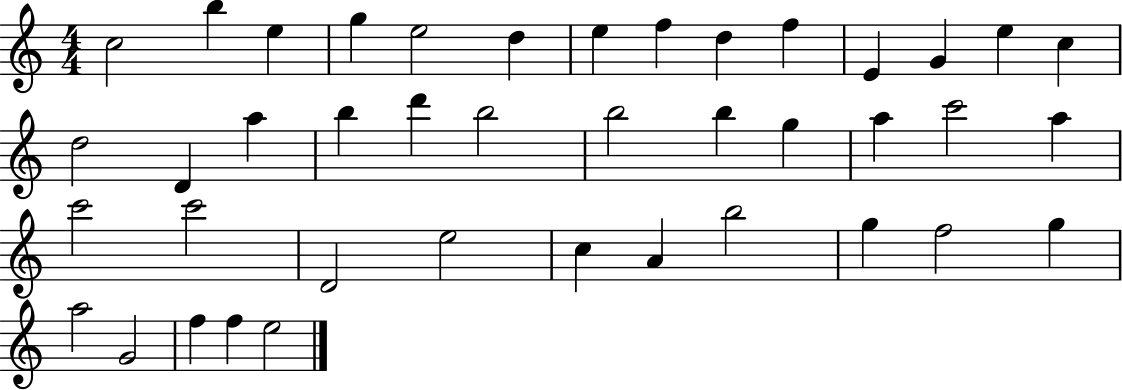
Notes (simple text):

C5/h B5/q E5/q G5/q E5/h D5/q E5/q F5/q D5/q F5/q E4/q G4/q E5/q C5/q D5/h D4/q A5/q B5/q D6/q B5/h B5/h B5/q G5/q A5/q C6/h A5/q C6/h C6/h D4/h E5/h C5/q A4/q B5/h G5/q F5/h G5/q A5/h G4/h F5/q F5/q E5/h